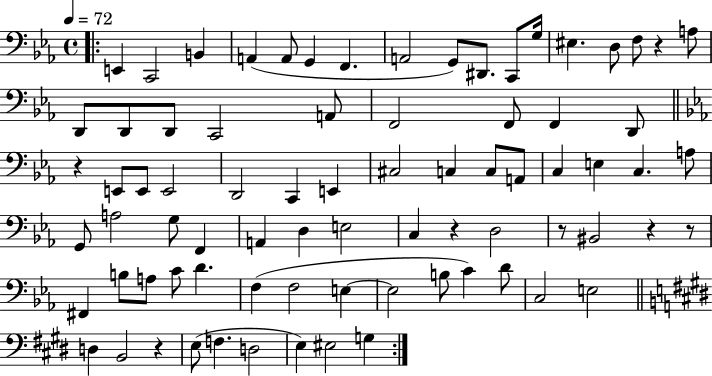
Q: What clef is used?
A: bass